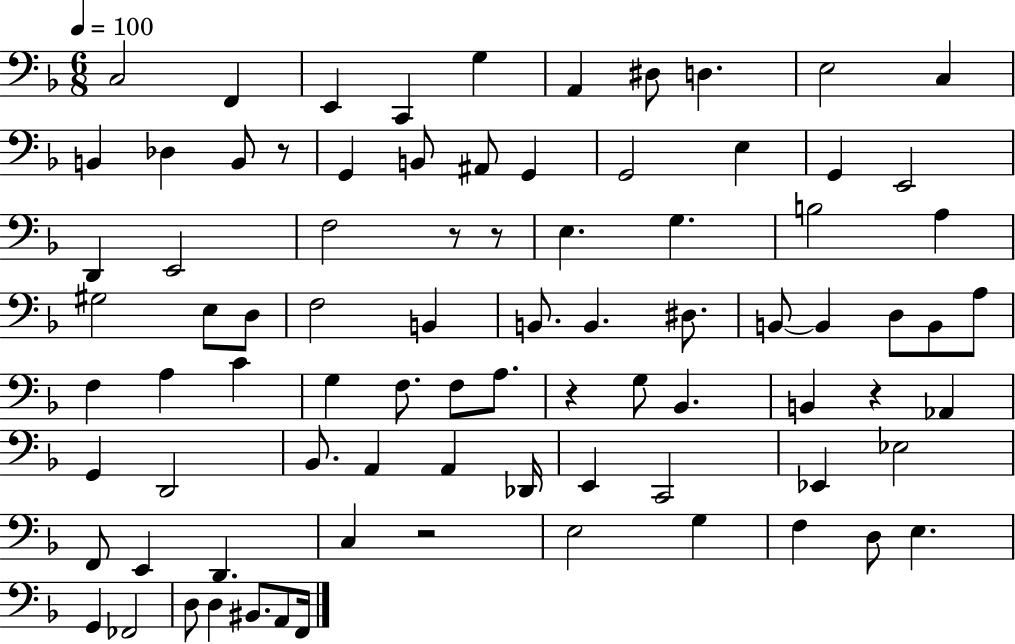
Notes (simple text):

C3/h F2/q E2/q C2/q G3/q A2/q D#3/e D3/q. E3/h C3/q B2/q Db3/q B2/e R/e G2/q B2/e A#2/e G2/q G2/h E3/q G2/q E2/h D2/q E2/h F3/h R/e R/e E3/q. G3/q. B3/h A3/q G#3/h E3/e D3/e F3/h B2/q B2/e. B2/q. D#3/e. B2/e B2/q D3/e B2/e A3/e F3/q A3/q C4/q G3/q F3/e. F3/e A3/e. R/q G3/e Bb2/q. B2/q R/q Ab2/q G2/q D2/h Bb2/e. A2/q A2/q Db2/s E2/q C2/h Eb2/q Eb3/h F2/e E2/q D2/q. C3/q R/h E3/h G3/q F3/q D3/e E3/q. G2/q Fb2/h D3/e D3/q B#2/e. A2/e F2/s